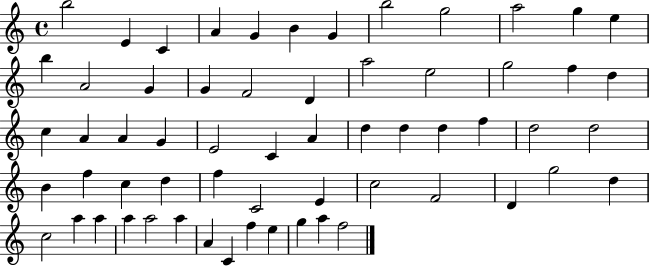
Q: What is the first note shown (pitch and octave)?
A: B5